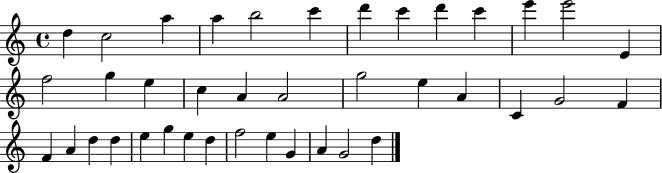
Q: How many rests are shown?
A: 0